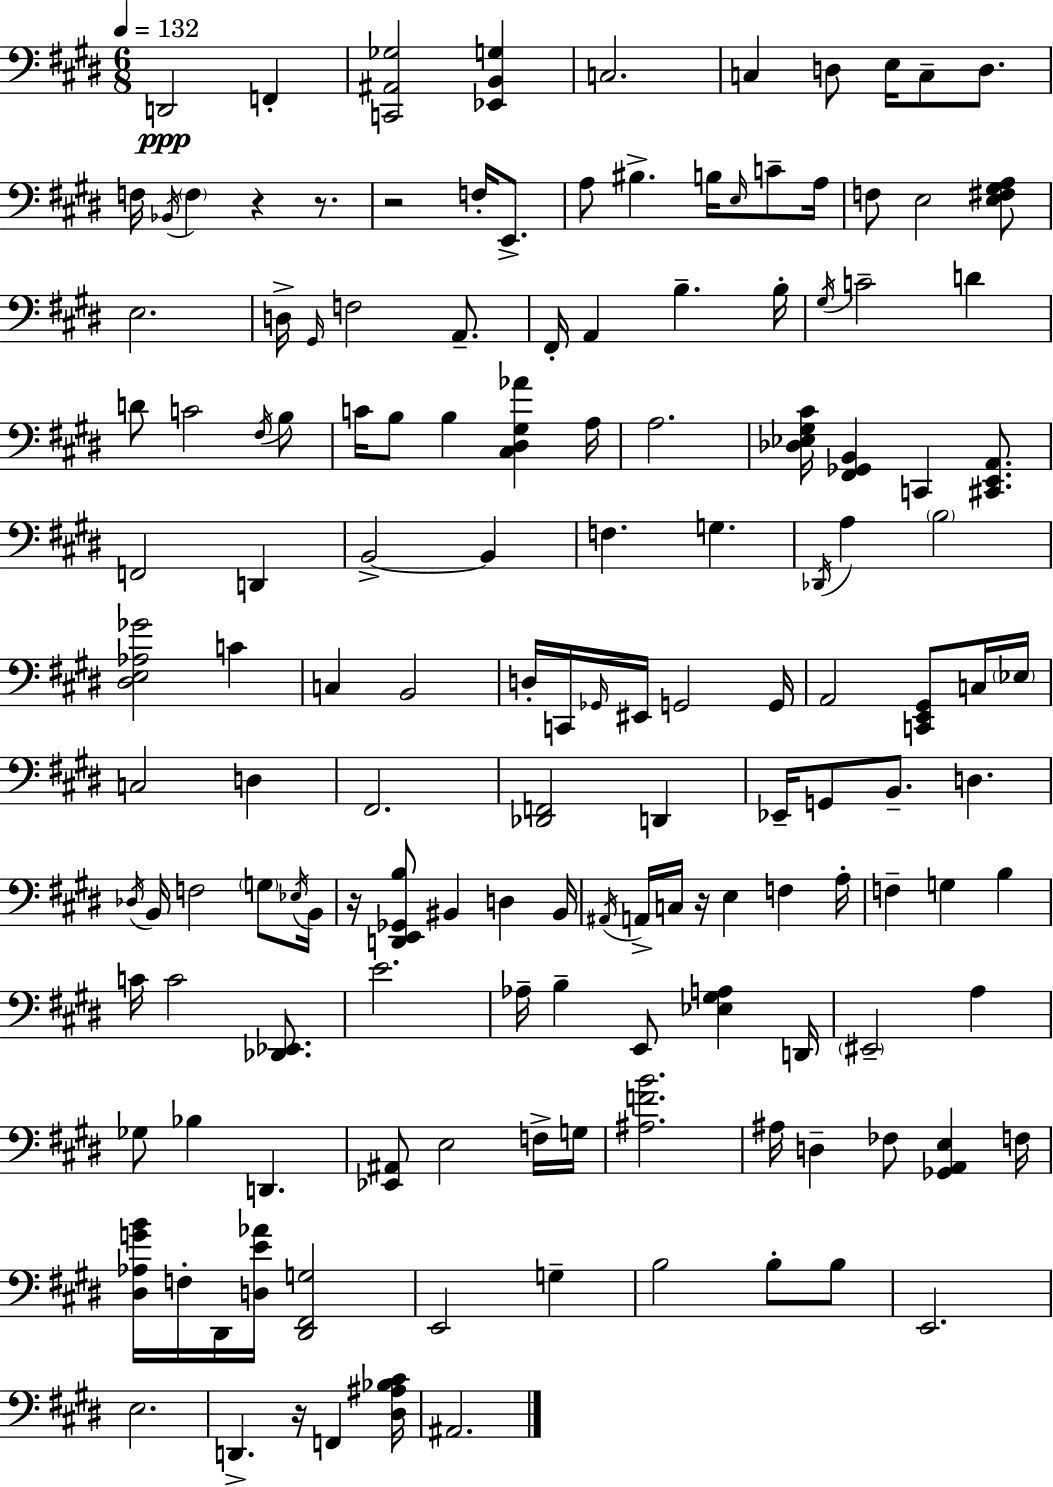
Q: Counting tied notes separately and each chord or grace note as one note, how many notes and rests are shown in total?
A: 147